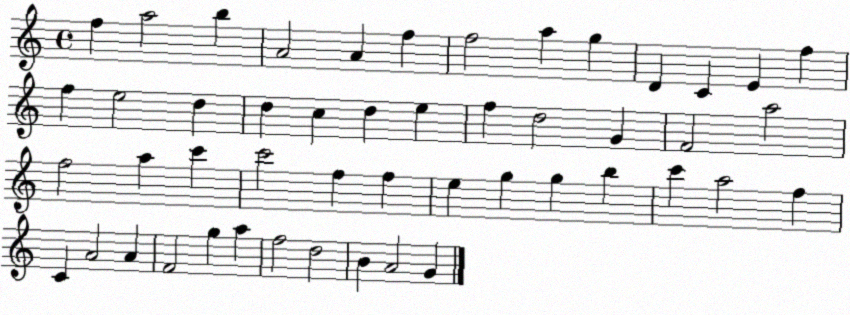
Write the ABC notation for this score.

X:1
T:
M:C
L:1/8
K:C
f2 a4 b2 | A4 A2 f2 | f4 a2 g2 | D2 C2 E2 f2 |
f2 e4 d2 | d2 c2 d2 e2 | f2 d4 G2 | F4 a4 |
f4 a2 c'2 | c'4 f2 f2 | e2 g2 g2 b2 | c'2 a4 f2 |
C2 A4 A2 | F4 g2 a2 | f4 d4 | B2 A4 G2 |]